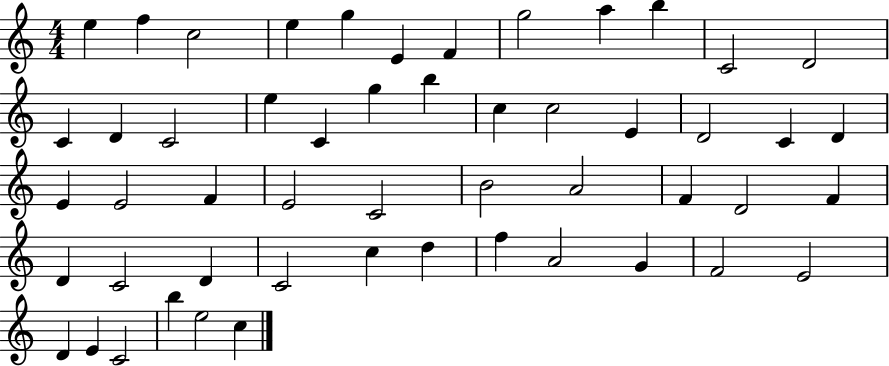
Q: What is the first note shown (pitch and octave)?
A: E5